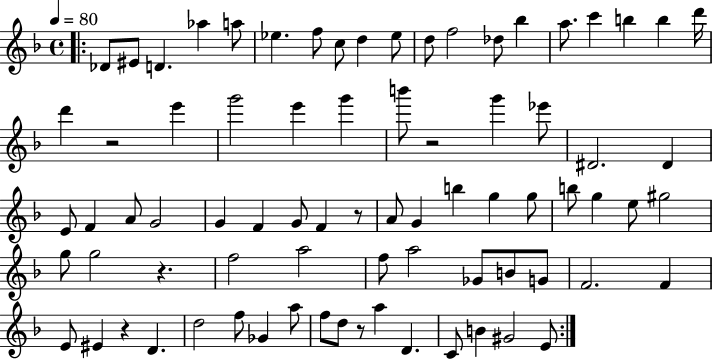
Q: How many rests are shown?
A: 6